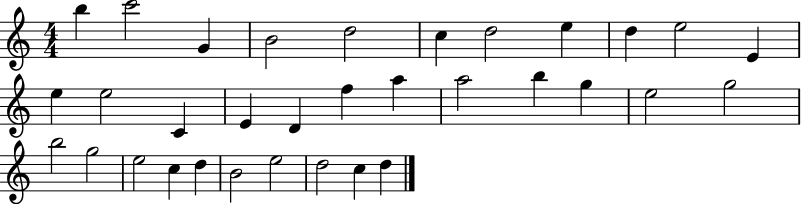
B5/q C6/h G4/q B4/h D5/h C5/q D5/h E5/q D5/q E5/h E4/q E5/q E5/h C4/q E4/q D4/q F5/q A5/q A5/h B5/q G5/q E5/h G5/h B5/h G5/h E5/h C5/q D5/q B4/h E5/h D5/h C5/q D5/q